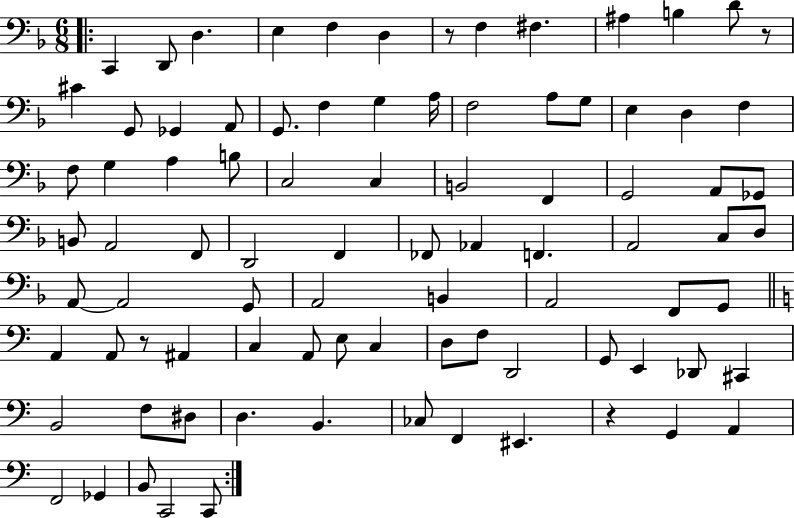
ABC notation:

X:1
T:
M:6/8
L:1/8
K:F clef=bass
|: C,,2 D,, D,3 | E,2 F,2 D,2 | z F,2 ^F,3 | ^A,2 =B,2 D z |
^C2 G,, _G,,2 A,, | G,,3/2 F,2 G,2 A,/2 | F,4 A, G, | E,2 D,2 F,2 |
F, G,2 A,2 =B, | C,4 C,2 | =B,,4 F,,2 | G,,4 A,, _G,, |
=B,, A,,4 F,, | D,,4 F,,2 | _F,, _A,,2 =F,,3 | A,,4 C, D, |
A,,- A,,4 G,, | A,,4 =B,,2 | A,,4 F,, G,, ||
K:Am clef=bass
A,,2 A,, z ^A,,2 | C,2 A,, E, C,2 | D, F, D,,4 | G,, E,,2 _D,, ^C,,2 |
B,,4 F, ^D, | D,3 B,,3 | _C, F,,2 ^E,,3 | z2 G,,2 A,,2 |
F,,4 _G,,2 | B,, C,,4 C,, :|